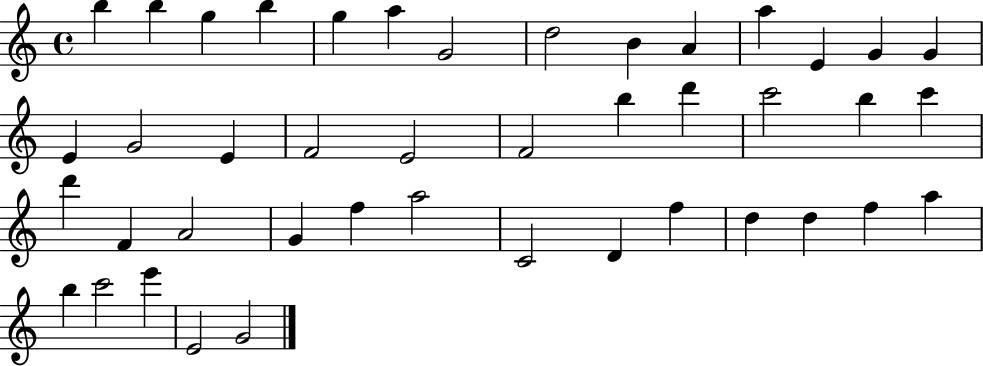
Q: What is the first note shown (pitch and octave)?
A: B5